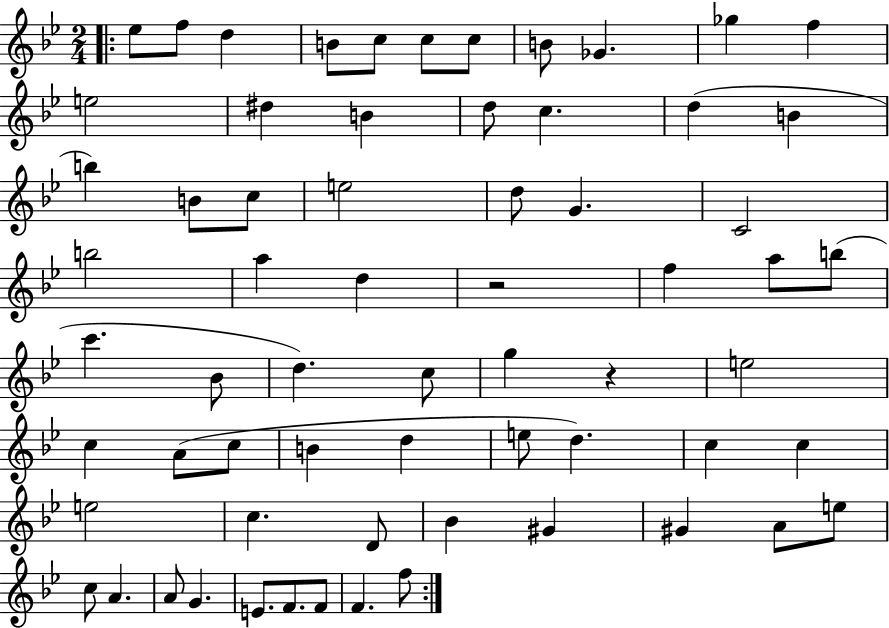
{
  \clef treble
  \numericTimeSignature
  \time 2/4
  \key bes \major
  \repeat volta 2 { \bar ".|:" ees''8 f''8 d''4 | b'8 c''8 c''8 c''8 | b'8 ges'4. | ges''4 f''4 | \break e''2 | dis''4 b'4 | d''8 c''4. | d''4( b'4 | \break b''4) b'8 c''8 | e''2 | d''8 g'4. | c'2 | \break b''2 | a''4 d''4 | r2 | f''4 a''8 b''8( | \break c'''4. bes'8 | d''4.) c''8 | g''4 r4 | e''2 | \break c''4 a'8( c''8 | b'4 d''4 | e''8 d''4.) | c''4 c''4 | \break e''2 | c''4. d'8 | bes'4 gis'4 | gis'4 a'8 e''8 | \break c''8 a'4. | a'8 g'4. | e'8. f'8. f'8 | f'4. f''8 | \break }
}